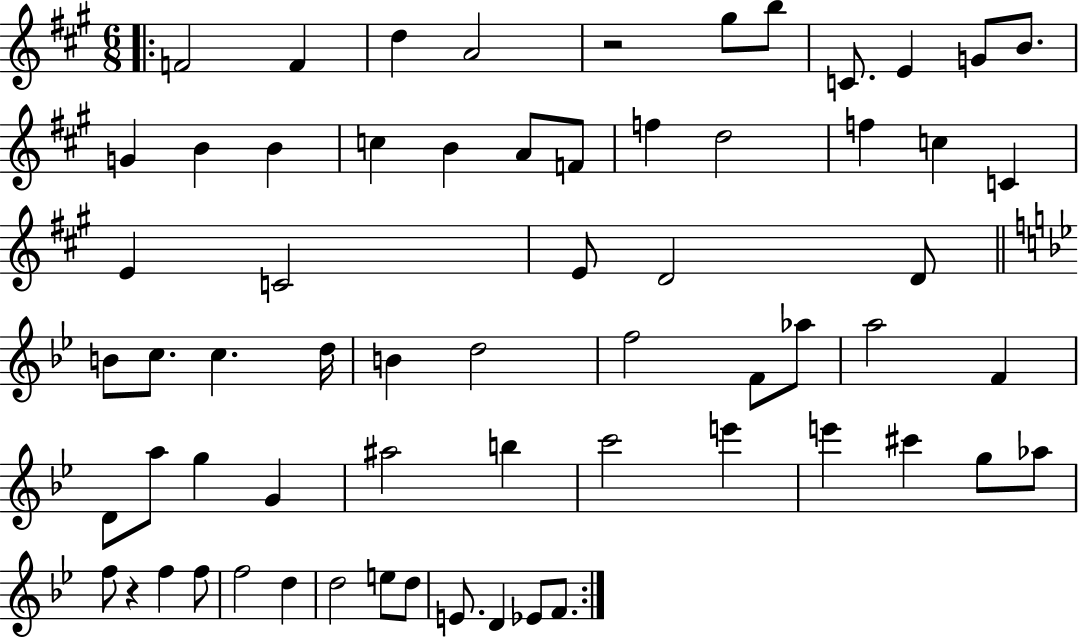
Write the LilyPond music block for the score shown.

{
  \clef treble
  \numericTimeSignature
  \time 6/8
  \key a \major
  \repeat volta 2 { \bar ".|:" f'2 f'4 | d''4 a'2 | r2 gis''8 b''8 | c'8. e'4 g'8 b'8. | \break g'4 b'4 b'4 | c''4 b'4 a'8 f'8 | f''4 d''2 | f''4 c''4 c'4 | \break e'4 c'2 | e'8 d'2 d'8 | \bar "||" \break \key g \minor b'8 c''8. c''4. d''16 | b'4 d''2 | f''2 f'8 aes''8 | a''2 f'4 | \break d'8 a''8 g''4 g'4 | ais''2 b''4 | c'''2 e'''4 | e'''4 cis'''4 g''8 aes''8 | \break f''8 r4 f''4 f''8 | f''2 d''4 | d''2 e''8 d''8 | e'8. d'4 ees'8 f'8. | \break }
}